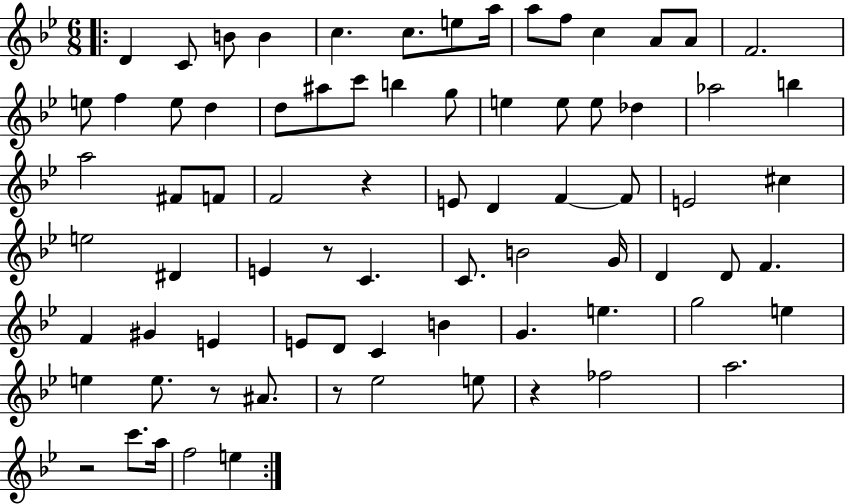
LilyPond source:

{
  \clef treble
  \numericTimeSignature
  \time 6/8
  \key bes \major
  \repeat volta 2 { \bar ".|:" d'4 c'8 b'8 b'4 | c''4. c''8. e''8 a''16 | a''8 f''8 c''4 a'8 a'8 | f'2. | \break e''8 f''4 e''8 d''4 | d''8 ais''8 c'''8 b''4 g''8 | e''4 e''8 e''8 des''4 | aes''2 b''4 | \break a''2 fis'8 f'8 | f'2 r4 | e'8 d'4 f'4~ f'8 | e'2 cis''4 | \break e''2 dis'4 | e'4 r8 c'4. | c'8. b'2 g'16 | d'4 d'8 f'4. | \break f'4 gis'4 e'4 | e'8 d'8 c'4 b'4 | g'4. e''4. | g''2 e''4 | \break e''4 e''8. r8 ais'8. | r8 ees''2 e''8 | r4 fes''2 | a''2. | \break r2 c'''8. a''16 | f''2 e''4 | }
}